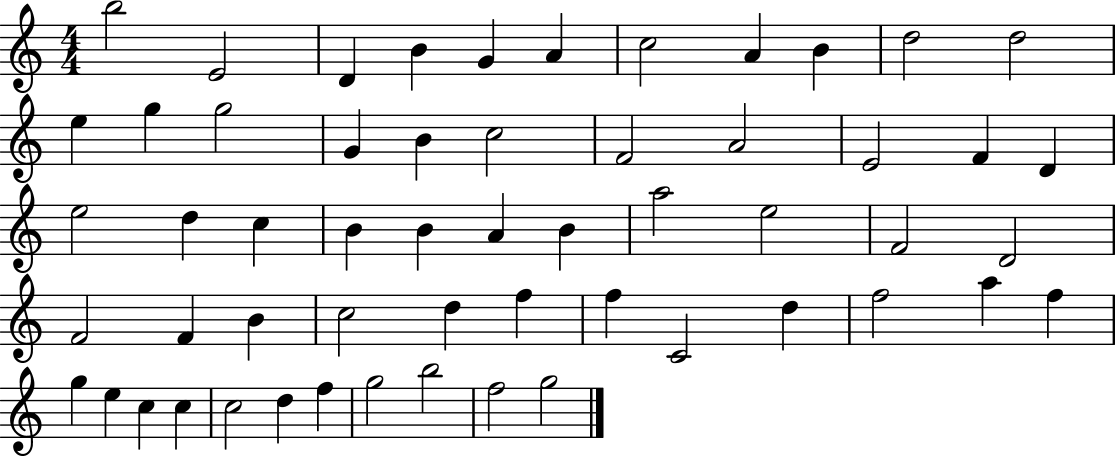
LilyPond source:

{
  \clef treble
  \numericTimeSignature
  \time 4/4
  \key c \major
  b''2 e'2 | d'4 b'4 g'4 a'4 | c''2 a'4 b'4 | d''2 d''2 | \break e''4 g''4 g''2 | g'4 b'4 c''2 | f'2 a'2 | e'2 f'4 d'4 | \break e''2 d''4 c''4 | b'4 b'4 a'4 b'4 | a''2 e''2 | f'2 d'2 | \break f'2 f'4 b'4 | c''2 d''4 f''4 | f''4 c'2 d''4 | f''2 a''4 f''4 | \break g''4 e''4 c''4 c''4 | c''2 d''4 f''4 | g''2 b''2 | f''2 g''2 | \break \bar "|."
}